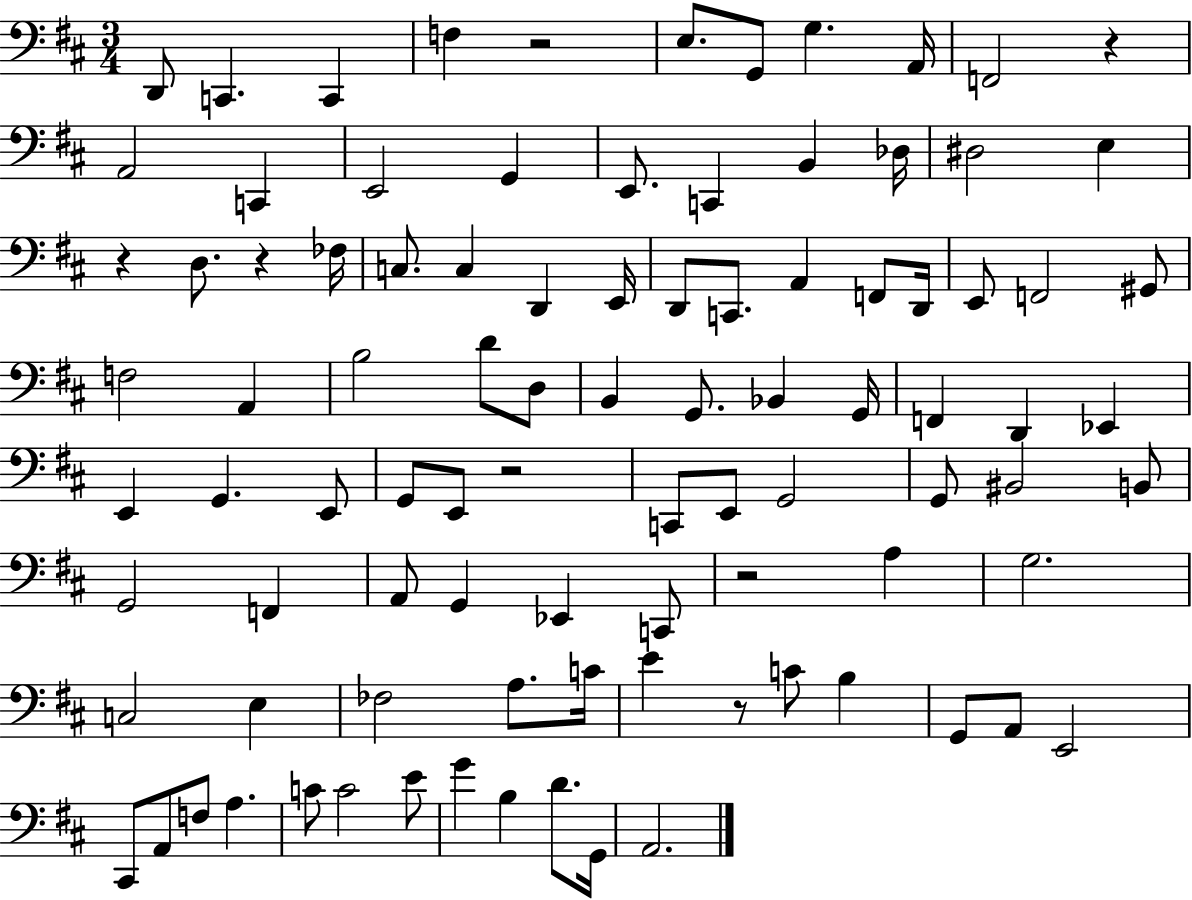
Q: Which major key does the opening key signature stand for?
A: D major